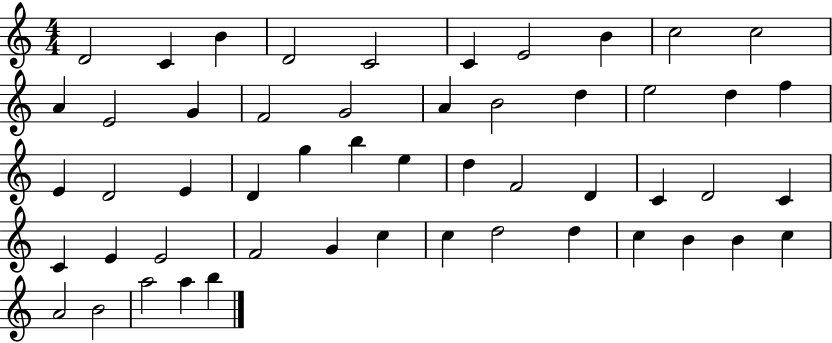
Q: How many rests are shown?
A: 0